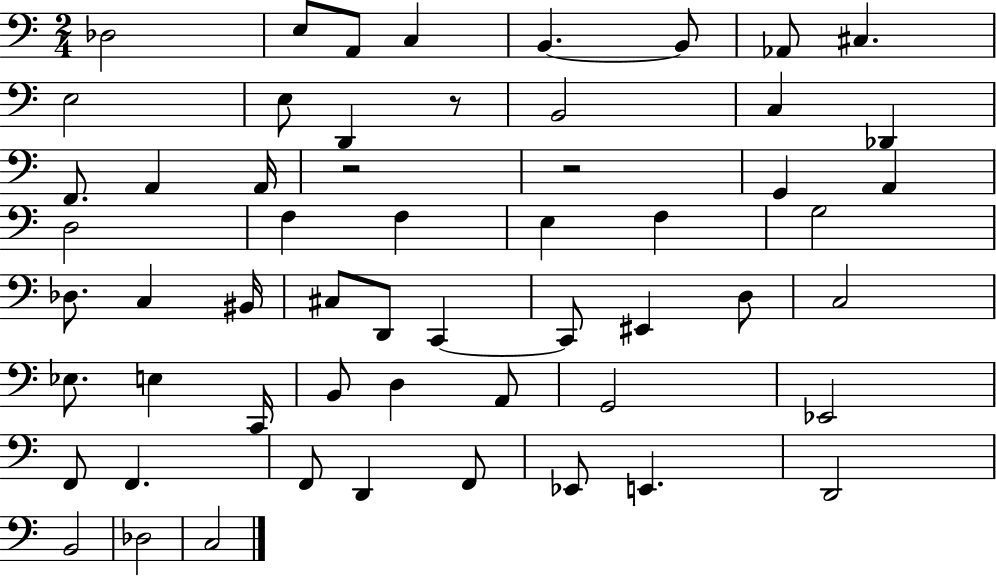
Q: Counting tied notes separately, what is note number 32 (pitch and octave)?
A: C2